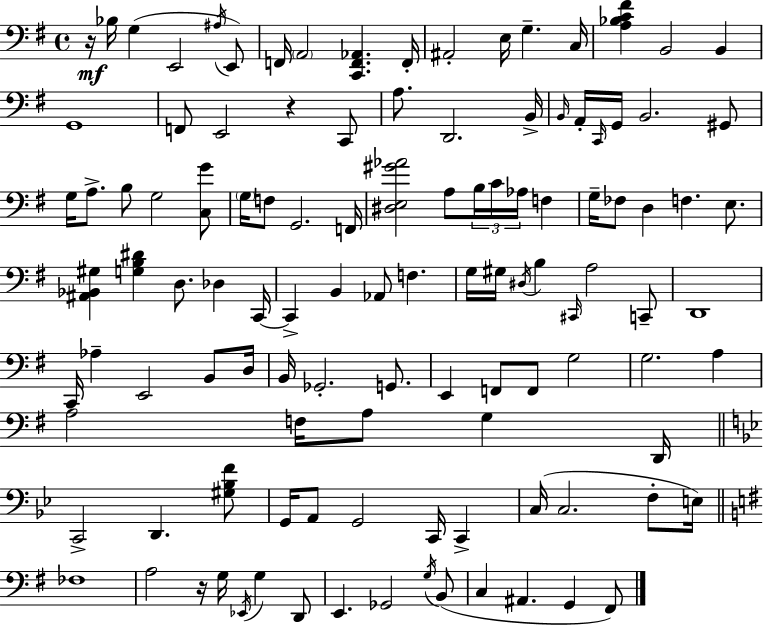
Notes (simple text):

R/s Bb3/s G3/q E2/h {A#3/s} E2/e F2/s A2/h [C2,F2,Ab2]/q. F2/s A#2/h E3/s G3/q. C3/s [A3,Bb3,C4,F#4]/q B2/h B2/q G2/w F2/e E2/h R/q C2/e A3/e. D2/h. B2/s {B2/s} A2/s {C2/s} G2/s B2/h. G#2/e G3/s A3/e. B3/e G3/h [C3,G4]/e G3/s F3/e G2/h. F2/s [D#3,E3,G#4,Ab4]/h A3/e 3(B3/s C4/s Ab3/s) F3/q G3/s Fb3/e D3/q F3/q. E3/e. [A#2,Bb2,G#3]/q [G3,B3,D#4]/q D3/e. Db3/q C2/s C2/q B2/q Ab2/e F3/q. G3/s G#3/s {D#3/s} B3/q {C#2/s} A3/h C2/e D2/w C2/s Ab3/q E2/h B2/e D3/s B2/s Gb2/h. G2/e. E2/q F2/e F2/e G3/h G3/h. A3/q A3/h F3/s A3/e G3/q D2/s C2/h D2/q. [G#3,Bb3,F4]/e G2/s A2/e G2/h C2/s C2/q C3/s C3/h. F3/e E3/s Fb3/w A3/h R/s G3/s {Eb2/s} G3/q D2/e E2/q. Gb2/h {G3/s} B2/e C3/q A#2/q. G2/q F#2/e